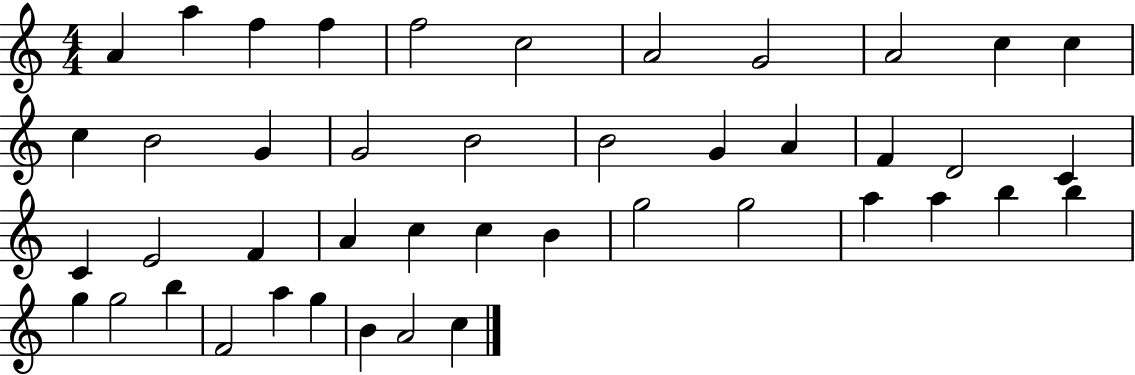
X:1
T:
M:4/4
L:1/8
K:C
A2 a2 f2 f2 | f4 c4 | A4 G4 | A4 c2 c2 |
c2 B4 G2 | G4 B4 | B4 G2 A2 | F2 D4 C2 |
C2 E4 F2 | A2 c2 c2 B2 | g4 g4 | a2 a2 b2 b2 |
g2 g4 b2 | F4 a2 g2 | B2 A4 c2 |]